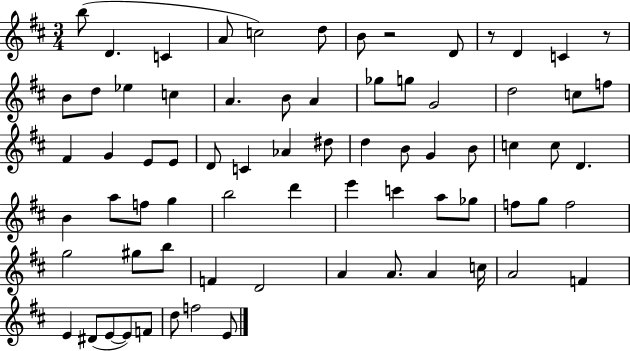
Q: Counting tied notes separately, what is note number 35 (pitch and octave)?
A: B4